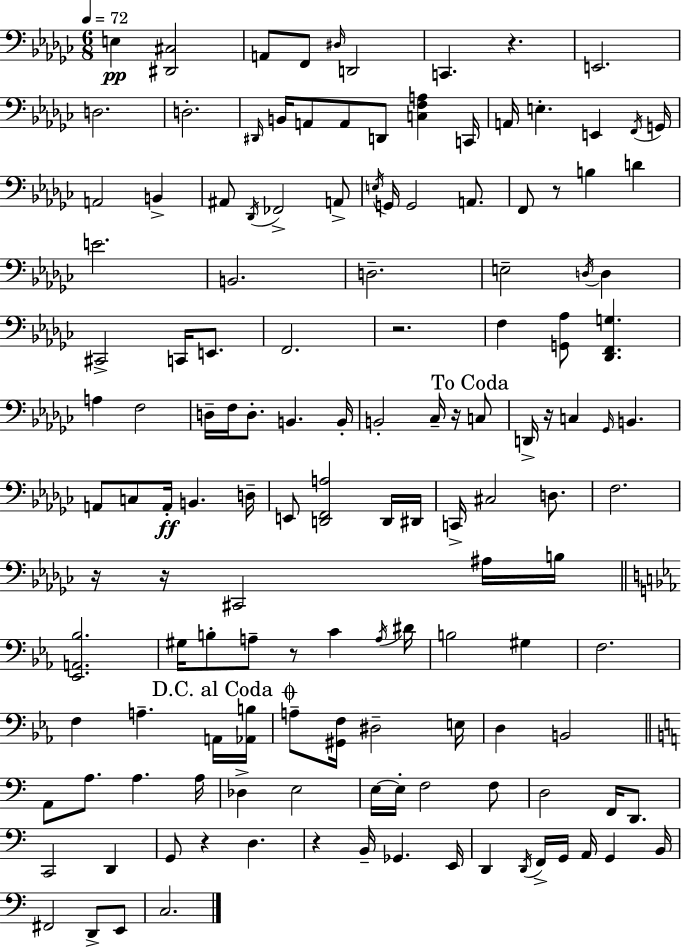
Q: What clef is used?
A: bass